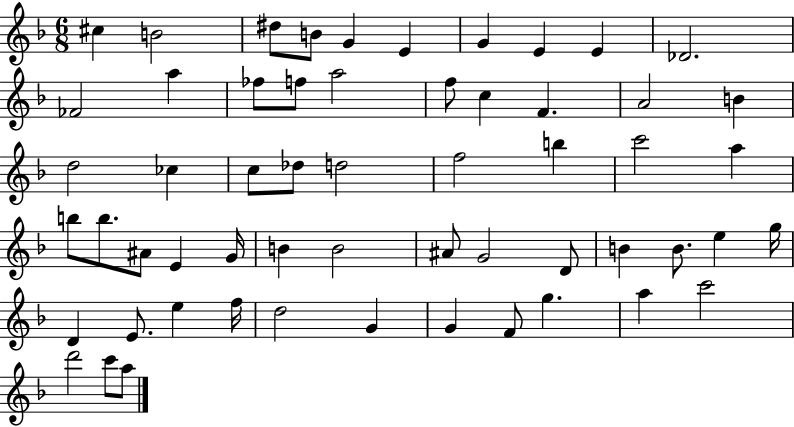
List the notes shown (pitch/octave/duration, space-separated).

C#5/q B4/h D#5/e B4/e G4/q E4/q G4/q E4/q E4/q Db4/h. Fb4/h A5/q Fb5/e F5/e A5/h F5/e C5/q F4/q. A4/h B4/q D5/h Cb5/q C5/e Db5/e D5/h F5/h B5/q C6/h A5/q B5/e B5/e. A#4/e E4/q G4/s B4/q B4/h A#4/e G4/h D4/e B4/q B4/e. E5/q G5/s D4/q E4/e. E5/q F5/s D5/h G4/q G4/q F4/e G5/q. A5/q C6/h D6/h C6/e A5/e